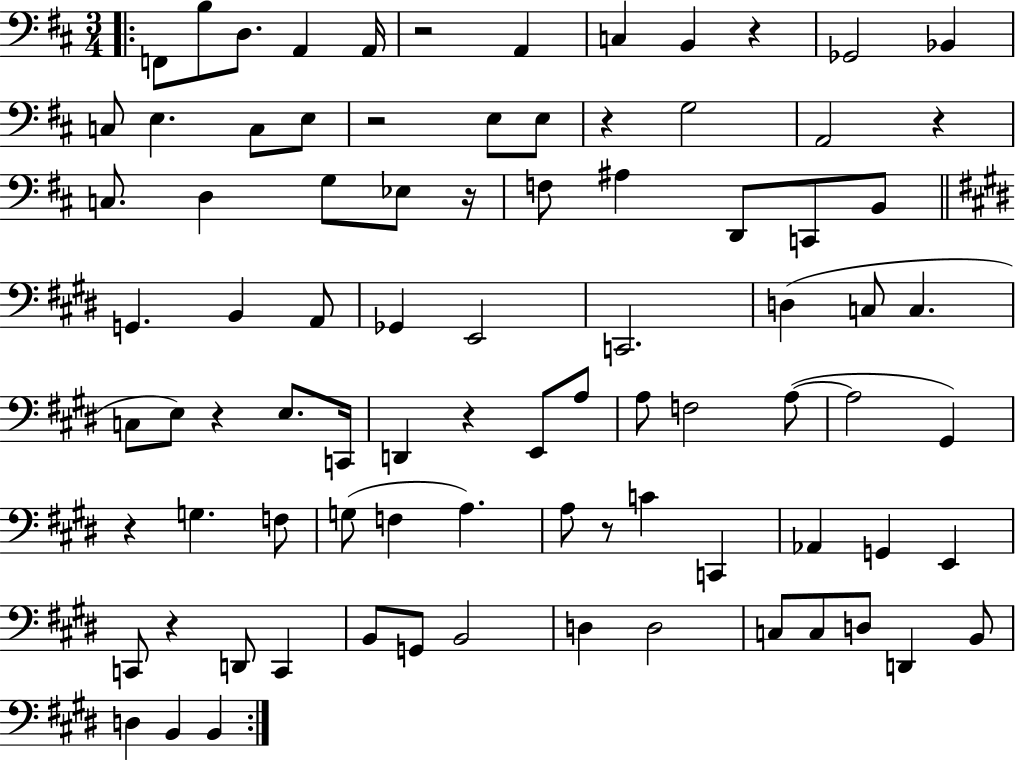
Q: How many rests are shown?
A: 11